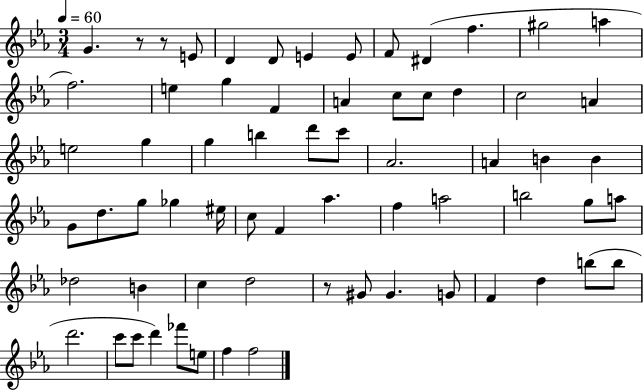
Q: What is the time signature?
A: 3/4